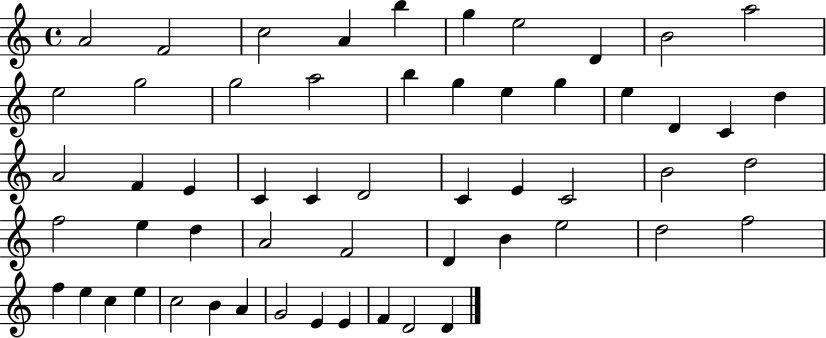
X:1
T:
M:C
L:1/8
K:C
A4 F4 | c4 A2 b2 | g2 e4 D2 | B4 a4 |
e4 g4 | g4 a4 | b2 g2 e2 g2 | e2 D2 C2 d2 |
A4 F2 E2 | C2 C2 D4 | C2 E2 C4 | B4 d4 |
f4 e2 d2 | A4 F4 | D2 B2 e4 | d4 f4 |
f2 e2 c2 e2 | c4 B2 A2 | G4 E2 E2 | F2 D4 D2 |]